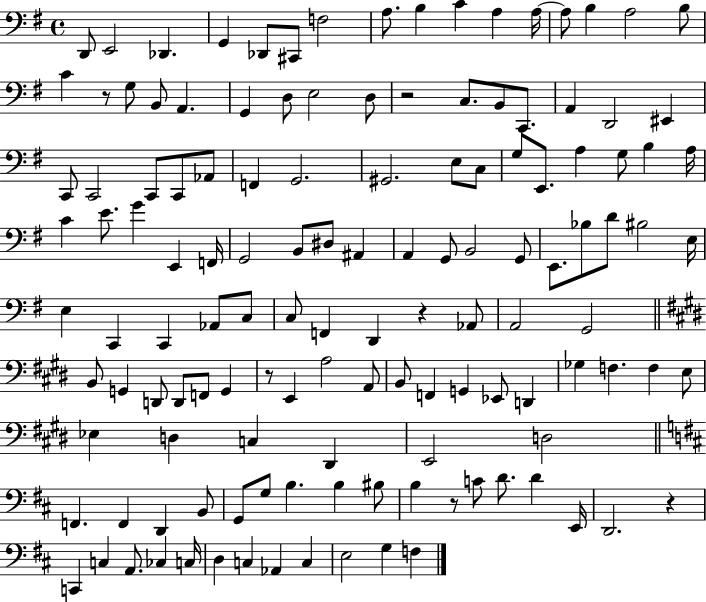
D2/e E2/h Db2/q. G2/q Db2/e C#2/e F3/h A3/e. B3/q C4/q A3/q A3/s A3/e B3/q A3/h B3/e C4/q R/e G3/e B2/e A2/q. G2/q D3/e E3/h D3/e R/h C3/e. B2/e C2/e. A2/q D2/h E#2/q C2/e C2/h C2/e C2/e Ab2/e F2/q G2/h. G#2/h. E3/e C3/e G3/e E2/e. A3/q G3/e B3/q A3/s C4/q E4/e. G4/q E2/q F2/s G2/h B2/e D#3/e A#2/q A2/q G2/e B2/h G2/e E2/e. Bb3/e D4/e B#3/h E3/s E3/q C2/q C2/q Ab2/e C3/e C3/e F2/q D2/q R/q Ab2/e A2/h G2/h B2/e G2/q D2/e D2/e F2/e G2/q R/e E2/q A3/h A2/e B2/e F2/q G2/q Eb2/e D2/q Gb3/q F3/q. F3/q E3/e Eb3/q D3/q C3/q D#2/q E2/h D3/h F2/q. F2/q D2/q B2/e G2/e G3/e B3/q. B3/q B#3/e B3/q R/e C4/e D4/e. D4/q E2/s D2/h. R/q C2/q C3/q A2/e. Cb3/q C3/s D3/q C3/q Ab2/q C3/q E3/h G3/q F3/q